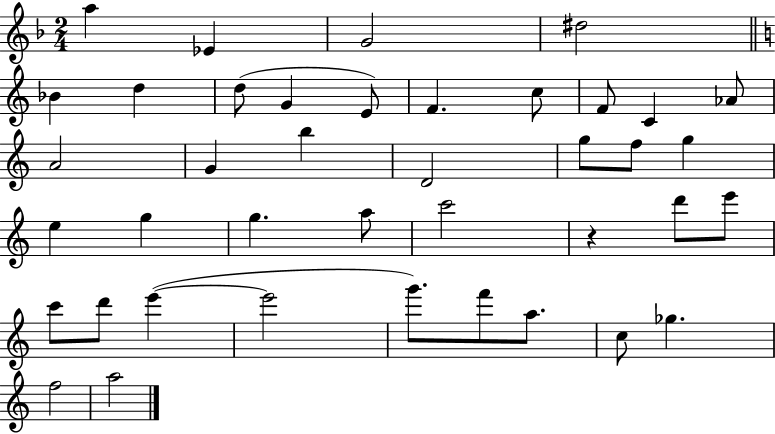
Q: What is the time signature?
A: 2/4